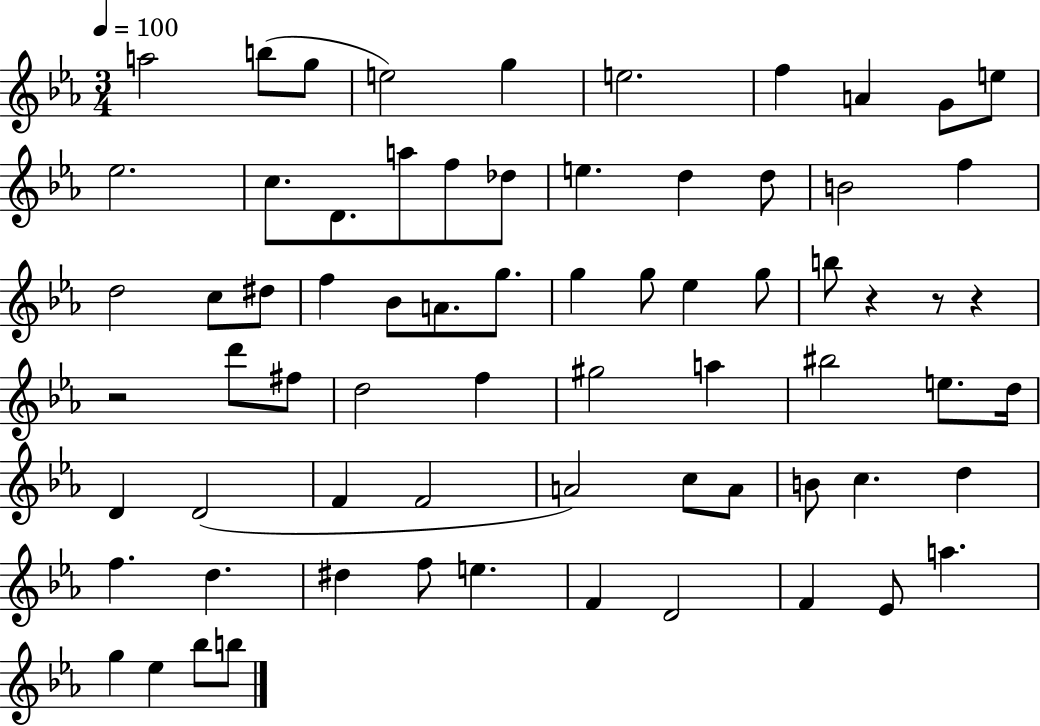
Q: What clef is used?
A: treble